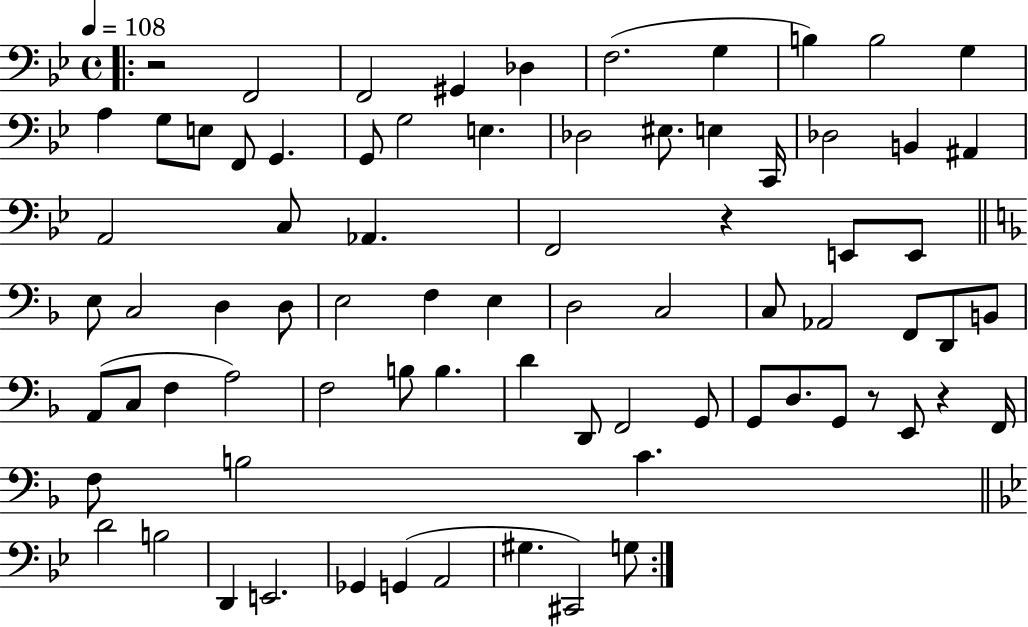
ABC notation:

X:1
T:
M:C
L:1/8
Q:1/4=108
K:Bb clef=bass
|: z4 F,,4 | F,,4 ^G,,2 _D,2 | (F,6 G,2 | =B,2) =B,4 G,2 |
A,2 G, =E, F,, G,,3 | G,, G,4 =E,3 | _D,4 ^E,3/2 =E,2 C,,/2 | _D,4 =B,,2 ^A,,2 |
A,,4 C, _A,,3 | F,,4 z2 =E,, =E,, ||
K:F clef=bass
E, C,4 D,2 D, | E,4 F,2 E,2 | D,4 C,4 | C, _A,,4 F,, D,, =B,, |
(A,, C, F,2 A,4) | F,4 =B, =B,3 | D2 D,, F,,4 G,, | G,, D,3/2 G,, z E,, z2 F,,/2 |
F, =B,4 C3 ||
K:Gm clef=bass
D4 =B,4 | D,,2 =E,,6 | _G,,2 (=G,,2 A,,4 | ^G,3 ^C,,4) =G, :|